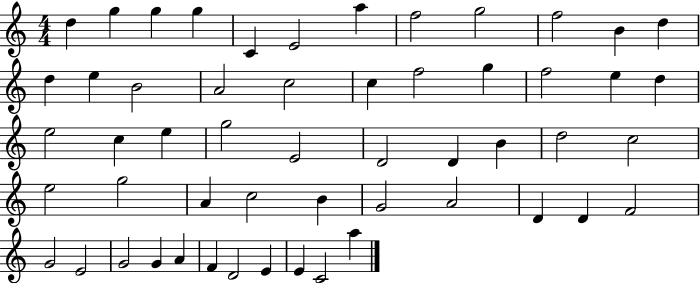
{
  \clef treble
  \numericTimeSignature
  \time 4/4
  \key c \major
  d''4 g''4 g''4 g''4 | c'4 e'2 a''4 | f''2 g''2 | f''2 b'4 d''4 | \break d''4 e''4 b'2 | a'2 c''2 | c''4 f''2 g''4 | f''2 e''4 d''4 | \break e''2 c''4 e''4 | g''2 e'2 | d'2 d'4 b'4 | d''2 c''2 | \break e''2 g''2 | a'4 c''2 b'4 | g'2 a'2 | d'4 d'4 f'2 | \break g'2 e'2 | g'2 g'4 a'4 | f'4 d'2 e'4 | e'4 c'2 a''4 | \break \bar "|."
}